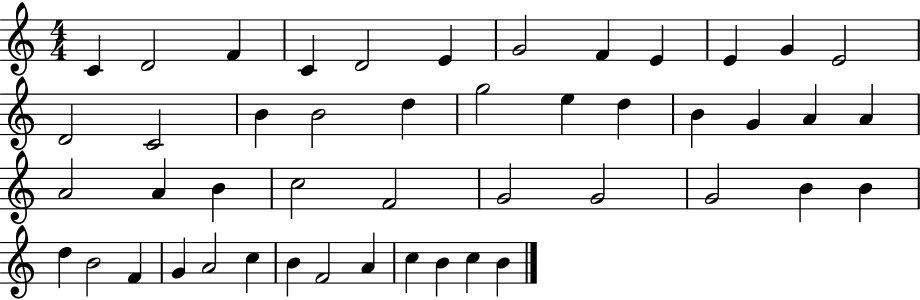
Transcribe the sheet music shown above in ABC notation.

X:1
T:
M:4/4
L:1/8
K:C
C2 D4 F2 | C2 D4 E2 | G4 F2 E2 | E2 G2 E4 |
D4 C4 | B2 B4 d2 | g4 e2 d2 | B2 G2 A2 A2 |
A4 A2 B2 | c4 F4 | G4 G4 | G4 B2 B2 |
d2 B4 F2 | G2 A4 c2 | B2 F4 A2 | c2 B2 c2 B2 |]